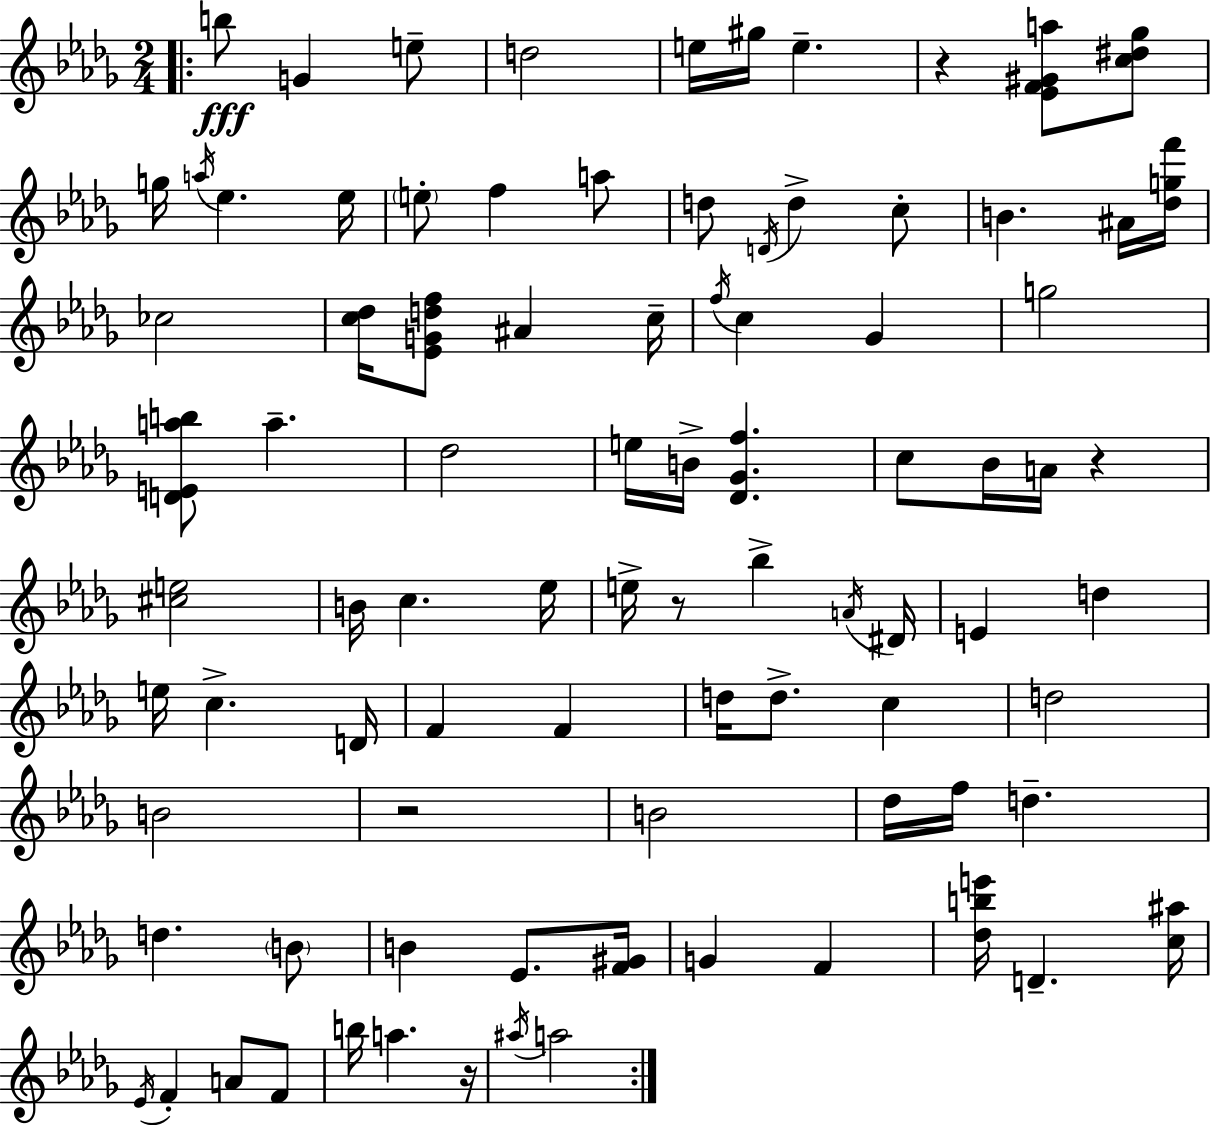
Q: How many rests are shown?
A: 5